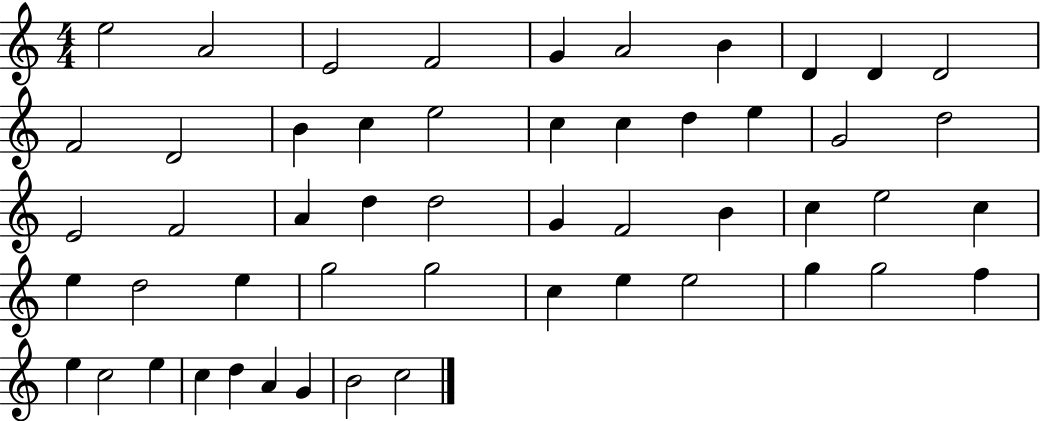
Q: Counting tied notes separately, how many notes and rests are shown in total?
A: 52